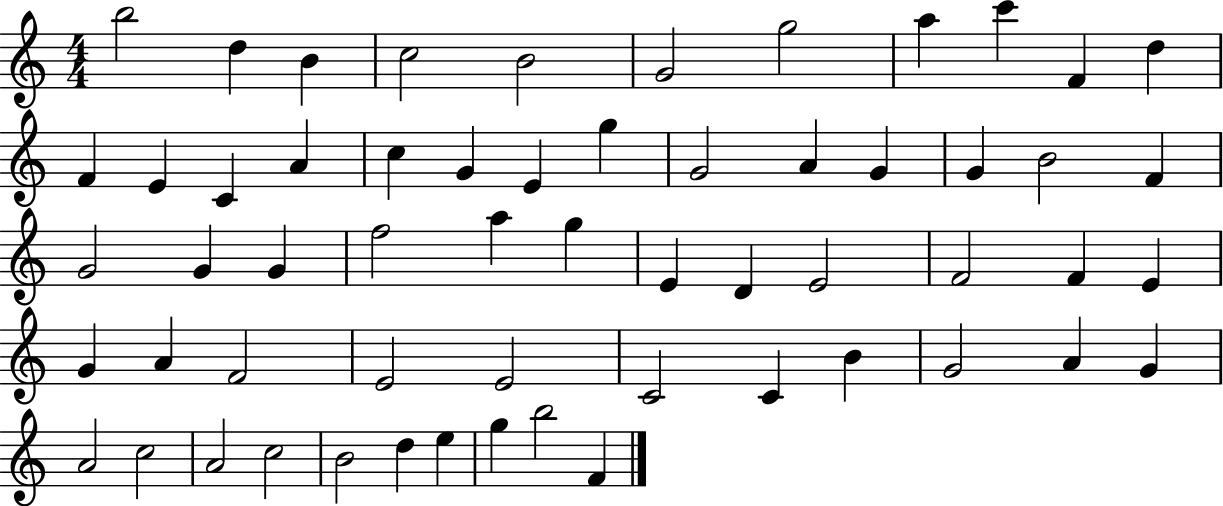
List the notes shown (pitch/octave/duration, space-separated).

B5/h D5/q B4/q C5/h B4/h G4/h G5/h A5/q C6/q F4/q D5/q F4/q E4/q C4/q A4/q C5/q G4/q E4/q G5/q G4/h A4/q G4/q G4/q B4/h F4/q G4/h G4/q G4/q F5/h A5/q G5/q E4/q D4/q E4/h F4/h F4/q E4/q G4/q A4/q F4/h E4/h E4/h C4/h C4/q B4/q G4/h A4/q G4/q A4/h C5/h A4/h C5/h B4/h D5/q E5/q G5/q B5/h F4/q